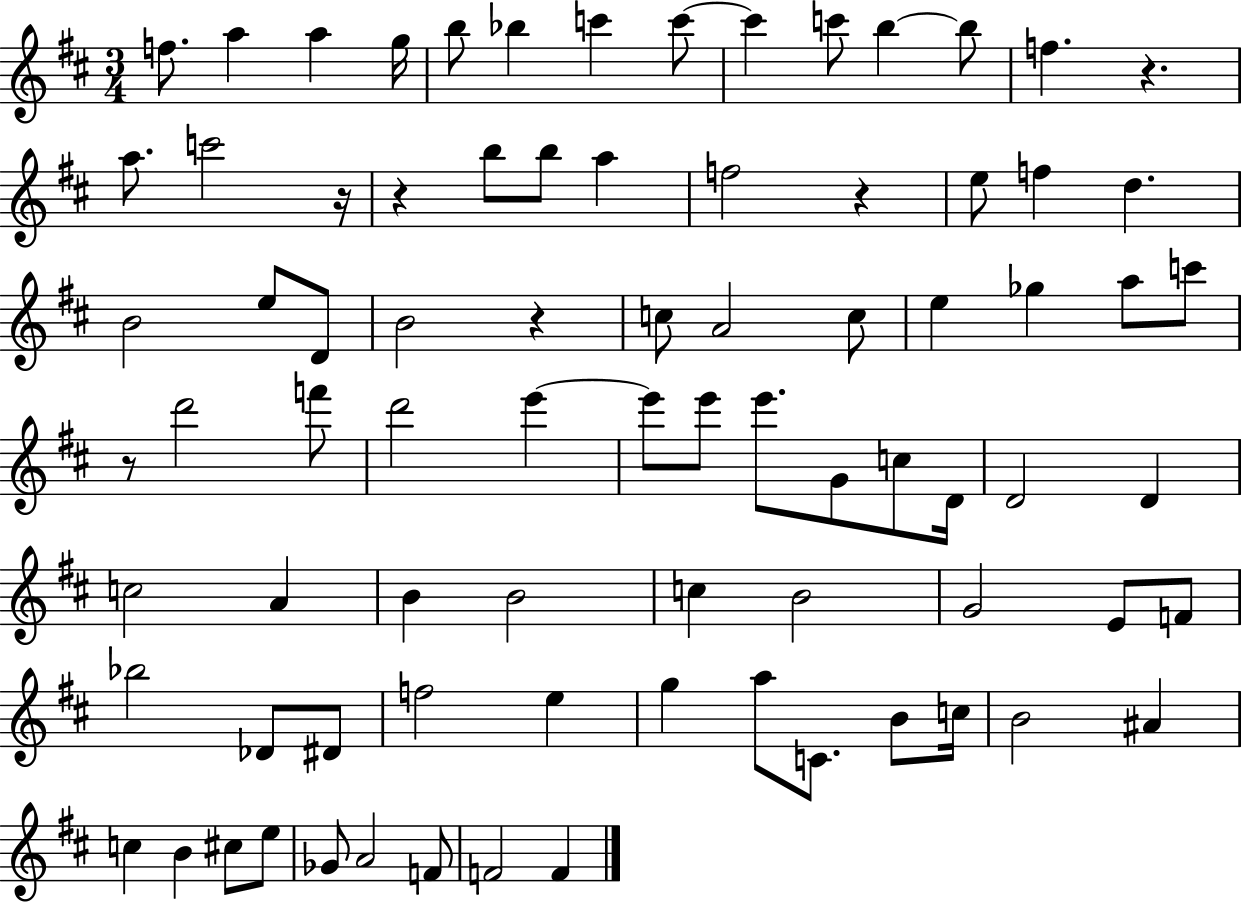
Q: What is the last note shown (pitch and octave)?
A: F4